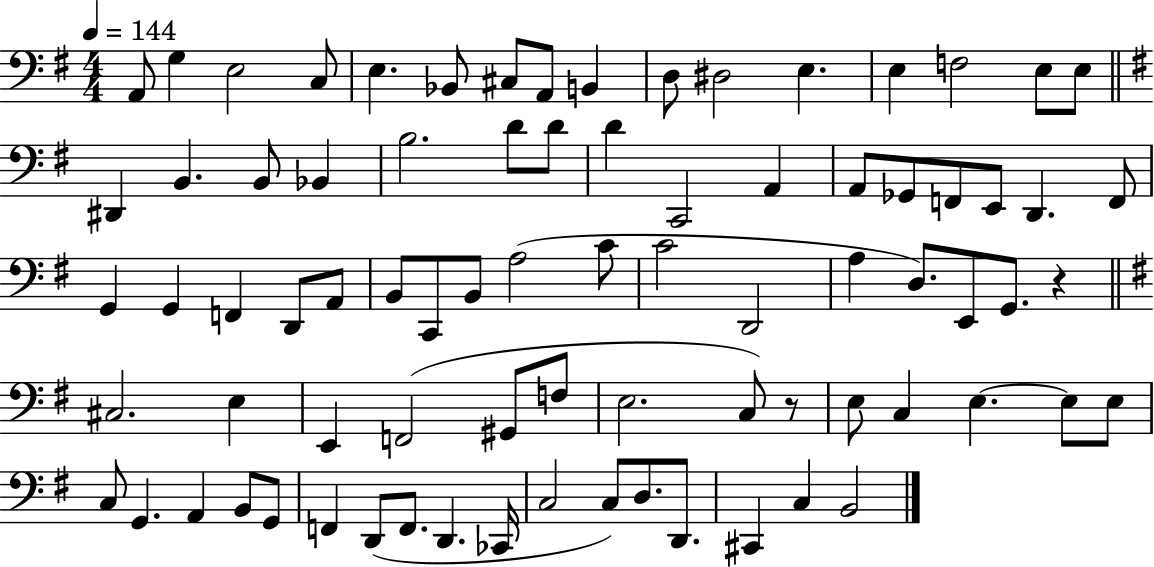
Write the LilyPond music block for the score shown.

{
  \clef bass
  \numericTimeSignature
  \time 4/4
  \key g \major
  \tempo 4 = 144
  a,8 g4 e2 c8 | e4. bes,8 cis8 a,8 b,4 | d8 dis2 e4. | e4 f2 e8 e8 | \break \bar "||" \break \key g \major dis,4 b,4. b,8 bes,4 | b2. d'8 d'8 | d'4 c,2 a,4 | a,8 ges,8 f,8 e,8 d,4. f,8 | \break g,4 g,4 f,4 d,8 a,8 | b,8 c,8 b,8 a2( c'8 | c'2 d,2 | a4 d8.) e,8 g,8. r4 | \break \bar "||" \break \key g \major cis2. e4 | e,4 f,2( gis,8 f8 | e2. c8) r8 | e8 c4 e4.~ e8 e8 | \break c8 g,4. a,4 b,8 g,8 | f,4 d,8( f,8. d,4. ces,16 | c2 c8) d8. d,8. | cis,4 c4 b,2 | \break \bar "|."
}